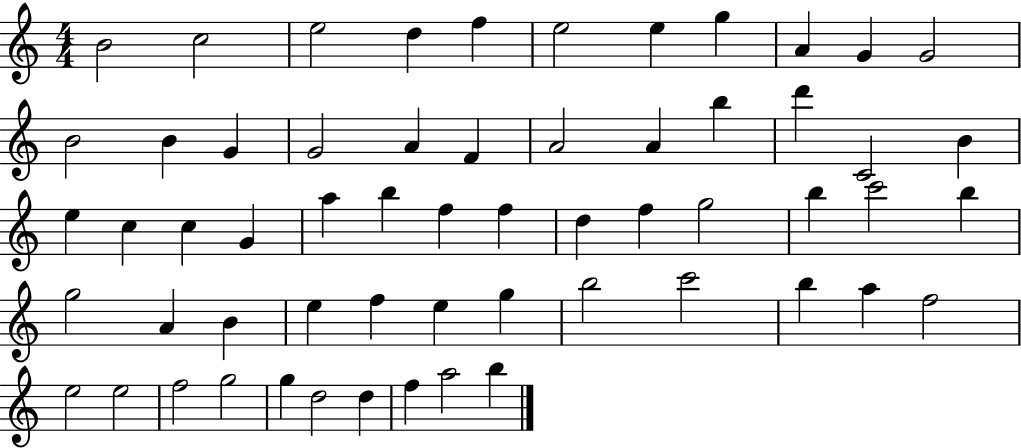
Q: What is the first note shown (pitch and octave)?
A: B4